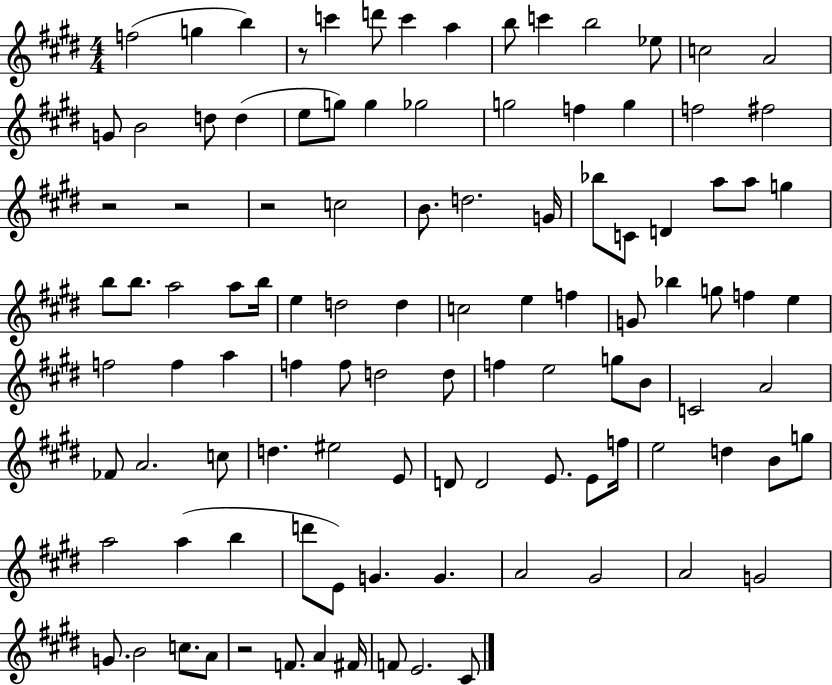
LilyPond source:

{
  \clef treble
  \numericTimeSignature
  \time 4/4
  \key e \major
  f''2( g''4 b''4) | r8 c'''4 d'''8 c'''4 a''4 | b''8 c'''4 b''2 ees''8 | c''2 a'2 | \break g'8 b'2 d''8 d''4( | e''8 g''8) g''4 ges''2 | g''2 f''4 g''4 | f''2 fis''2 | \break r2 r2 | r2 c''2 | b'8. d''2. g'16 | bes''8 c'8 d'4 a''8 a''8 g''4 | \break b''8 b''8. a''2 a''8 b''16 | e''4 d''2 d''4 | c''2 e''4 f''4 | g'8 bes''4 g''8 f''4 e''4 | \break f''2 f''4 a''4 | f''4 f''8 d''2 d''8 | f''4 e''2 g''8 b'8 | c'2 a'2 | \break fes'8 a'2. c''8 | d''4. eis''2 e'8 | d'8 d'2 e'8. e'8 f''16 | e''2 d''4 b'8 g''8 | \break a''2 a''4( b''4 | d'''8 e'8) g'4. g'4. | a'2 gis'2 | a'2 g'2 | \break g'8. b'2 c''8. a'8 | r2 f'8. a'4 fis'16 | f'8 e'2. cis'8 | \bar "|."
}